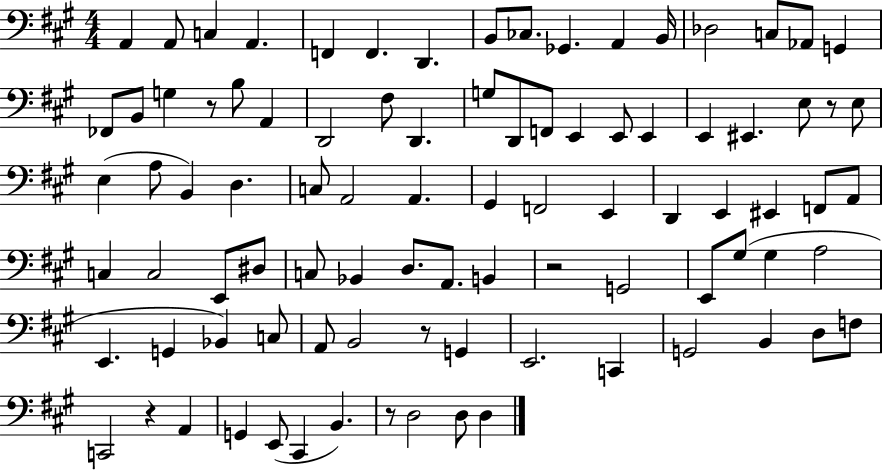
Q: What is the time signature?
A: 4/4